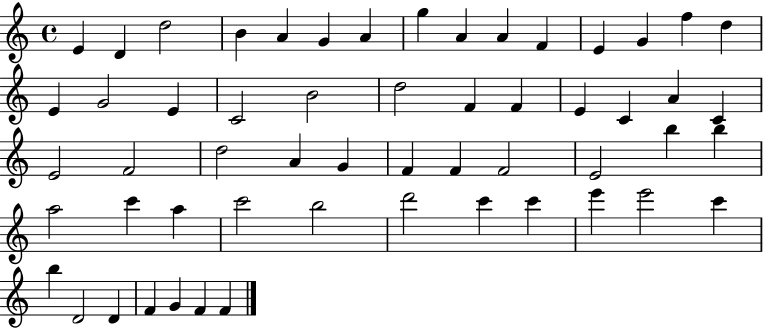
{
  \clef treble
  \time 4/4
  \defaultTimeSignature
  \key c \major
  e'4 d'4 d''2 | b'4 a'4 g'4 a'4 | g''4 a'4 a'4 f'4 | e'4 g'4 f''4 d''4 | \break e'4 g'2 e'4 | c'2 b'2 | d''2 f'4 f'4 | e'4 c'4 a'4 c'4 | \break e'2 f'2 | d''2 a'4 g'4 | f'4 f'4 f'2 | e'2 b''4 b''4 | \break a''2 c'''4 a''4 | c'''2 b''2 | d'''2 c'''4 c'''4 | e'''4 e'''2 c'''4 | \break b''4 d'2 d'4 | f'4 g'4 f'4 f'4 | \bar "|."
}